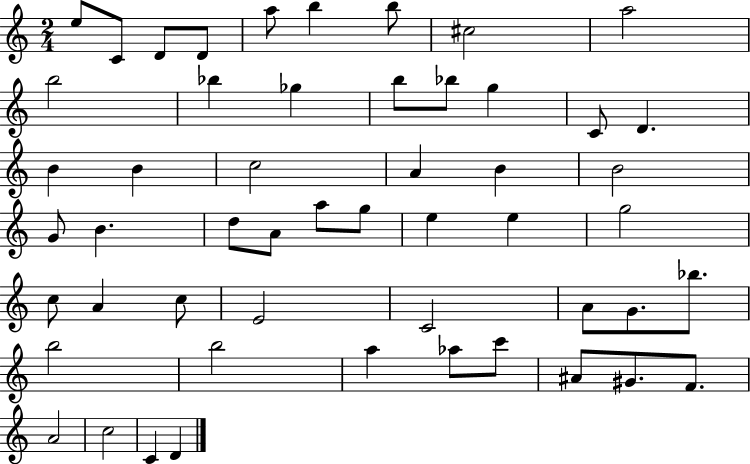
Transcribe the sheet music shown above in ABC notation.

X:1
T:
M:2/4
L:1/8
K:C
e C D D | a b2 b | ^c4 | a4 |
b4 | _b2 _g2 | b _b g2 | C D3 |
B2 B2 | c4 | A2 B2 | B4 |
G B3 | d A a g | e2 e2 | g4 |
c A2 c | E4 | C4 | A G3/2 _b3/2 |
b4 | b4 | a2 _a c' | ^A ^G3/2 F3/2 |
A4 | c4 | C2 D2 |]